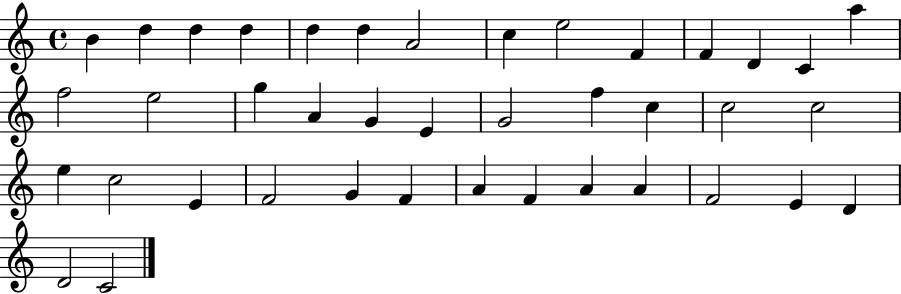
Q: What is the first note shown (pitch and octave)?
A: B4